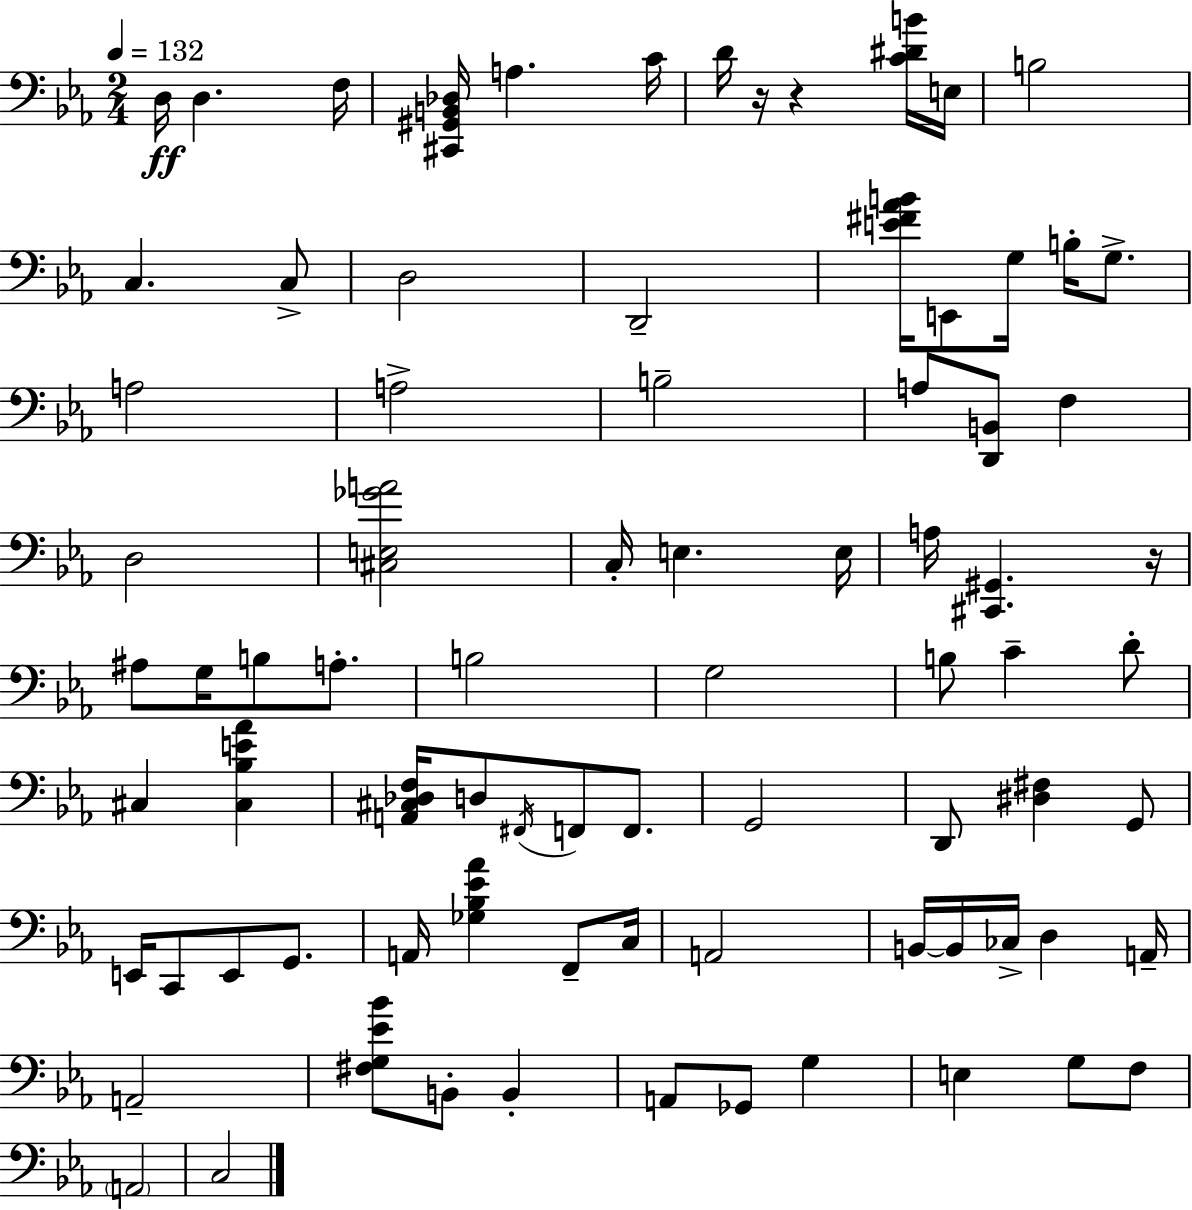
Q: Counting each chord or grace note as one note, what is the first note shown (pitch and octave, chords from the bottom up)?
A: D3